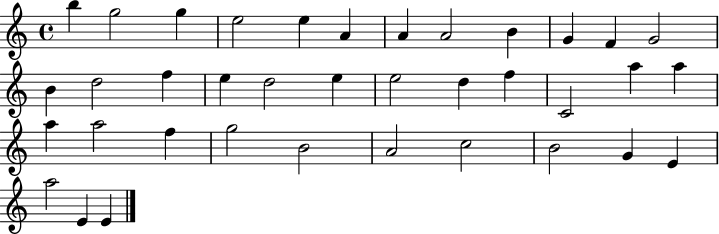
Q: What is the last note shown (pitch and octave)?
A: E4